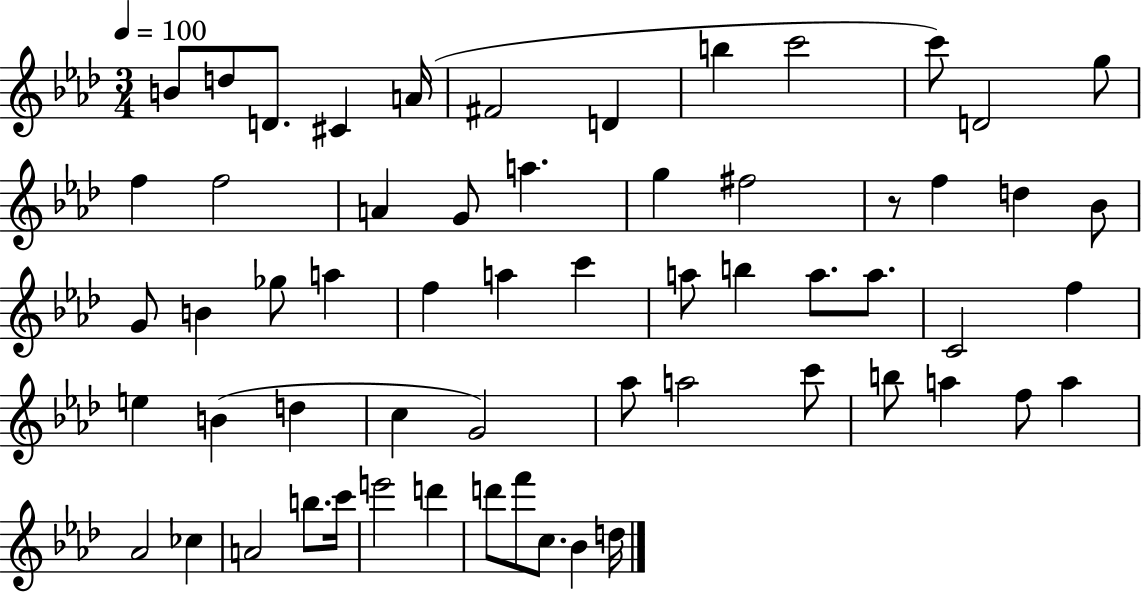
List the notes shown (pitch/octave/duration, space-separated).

B4/e D5/e D4/e. C#4/q A4/s F#4/h D4/q B5/q C6/h C6/e D4/h G5/e F5/q F5/h A4/q G4/e A5/q. G5/q F#5/h R/e F5/q D5/q Bb4/e G4/e B4/q Gb5/e A5/q F5/q A5/q C6/q A5/e B5/q A5/e. A5/e. C4/h F5/q E5/q B4/q D5/q C5/q G4/h Ab5/e A5/h C6/e B5/e A5/q F5/e A5/q Ab4/h Cb5/q A4/h B5/e. C6/s E6/h D6/q D6/e F6/e C5/e. Bb4/q D5/s